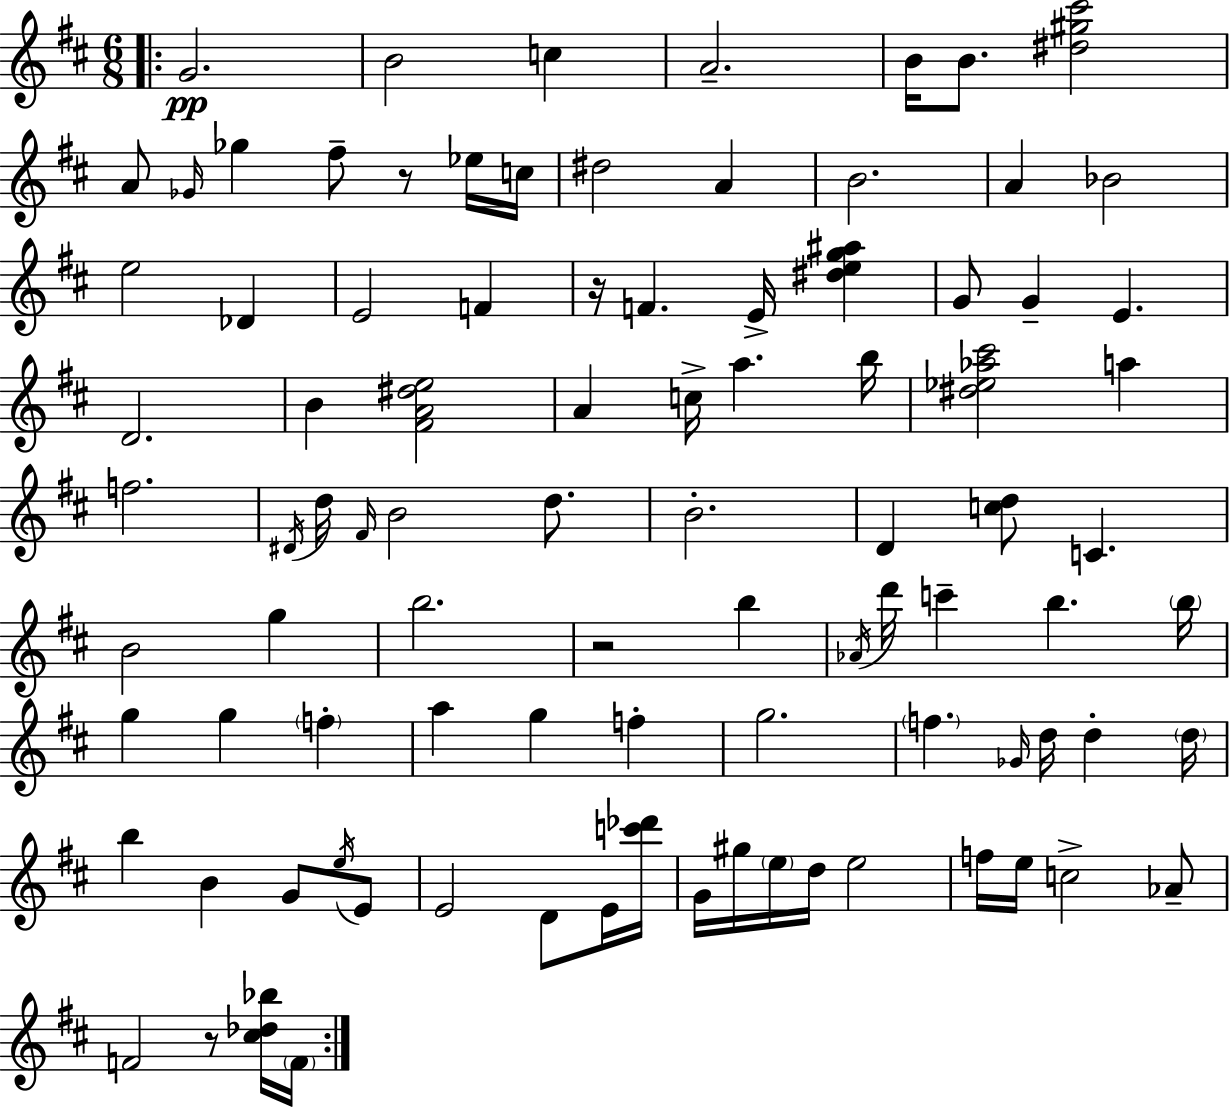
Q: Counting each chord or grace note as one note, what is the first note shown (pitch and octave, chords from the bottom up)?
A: G4